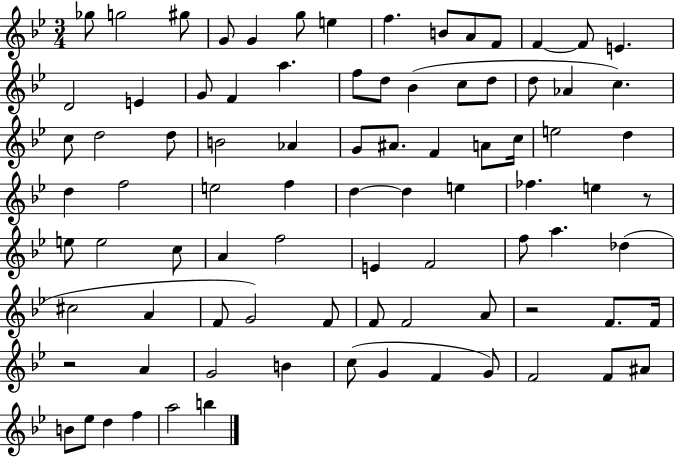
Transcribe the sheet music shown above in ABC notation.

X:1
T:
M:3/4
L:1/8
K:Bb
_g =g4 ^g | G G2 g =e2 | f3 =B A F | F2- F =E3 |
D4 =E2 | G F2 a3 | f d (B2 c d | d _A2 c3) |
c d4 d | =B4 _A2 | G ^A3/2 F2 =A c/2 | =e4 d2 |
d2 f4 | =e4 f2 | d2- d2 =e2 | _f3 =e2 z |
=e =e4 c | A2 f4 | =E2 F4 | f a3 (_d2 |
^c4 A2 | F G4) F | F F4 A | z4 F3/2 F/2 |
z4 A2 | G4 =B2 | (c G2 F2 G) | F4 F ^A |
=B e d2 f2 | a4 =b2 |]